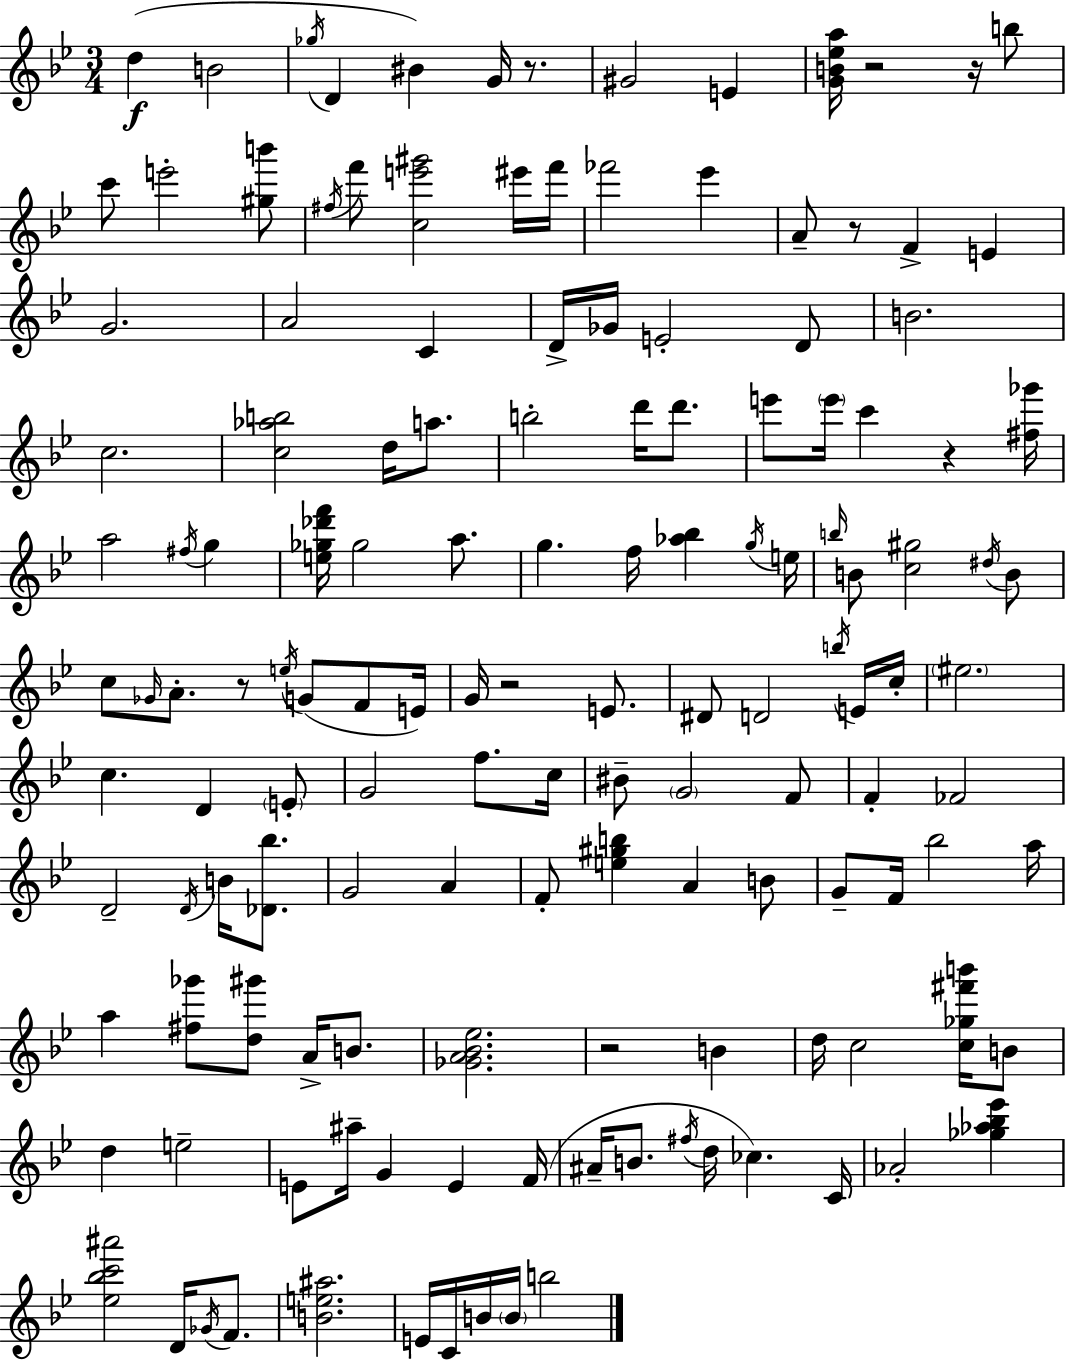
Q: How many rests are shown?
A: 8